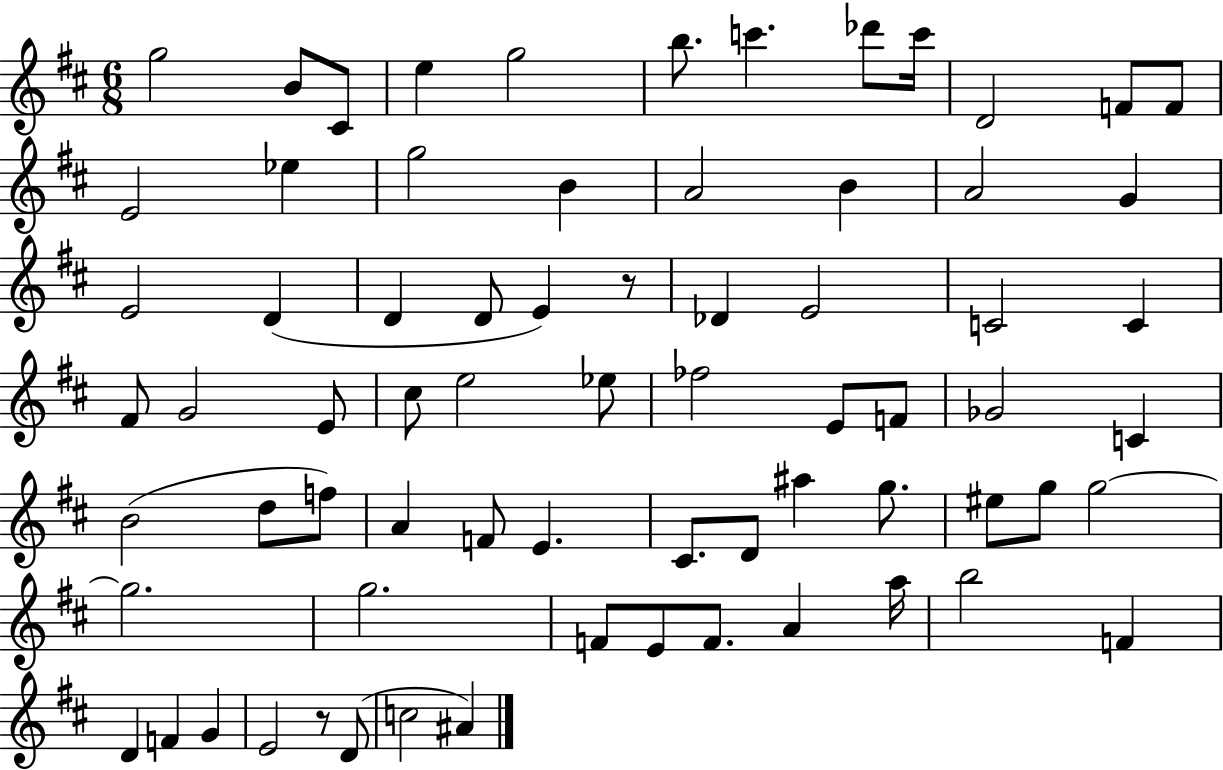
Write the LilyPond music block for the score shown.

{
  \clef treble
  \numericTimeSignature
  \time 6/8
  \key d \major
  g''2 b'8 cis'8 | e''4 g''2 | b''8. c'''4. des'''8 c'''16 | d'2 f'8 f'8 | \break e'2 ees''4 | g''2 b'4 | a'2 b'4 | a'2 g'4 | \break e'2 d'4( | d'4 d'8 e'4) r8 | des'4 e'2 | c'2 c'4 | \break fis'8 g'2 e'8 | cis''8 e''2 ees''8 | fes''2 e'8 f'8 | ges'2 c'4 | \break b'2( d''8 f''8) | a'4 f'8 e'4. | cis'8. d'8 ais''4 g''8. | eis''8 g''8 g''2~ | \break g''2. | g''2. | f'8 e'8 f'8. a'4 a''16 | b''2 f'4 | \break d'4 f'4 g'4 | e'2 r8 d'8( | c''2 ais'4) | \bar "|."
}